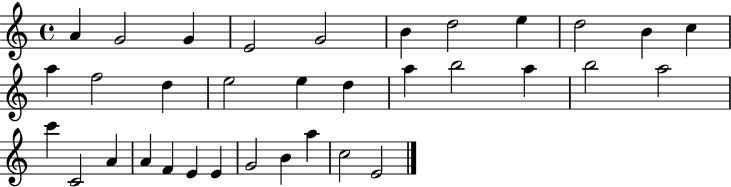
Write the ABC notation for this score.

X:1
T:
M:C
L:1/8
K:C
A2 G4 G2 | E4 G4 | B2 d4 e2 | d4 B2 c2 |
a2 f4 d2 | e4 e2 d2 | a2 b4 a2 | b4 a4 |
c'2 C4 A2 | A2 F2 E2 E2 | G4 B2 a2 | c4 E4 |]